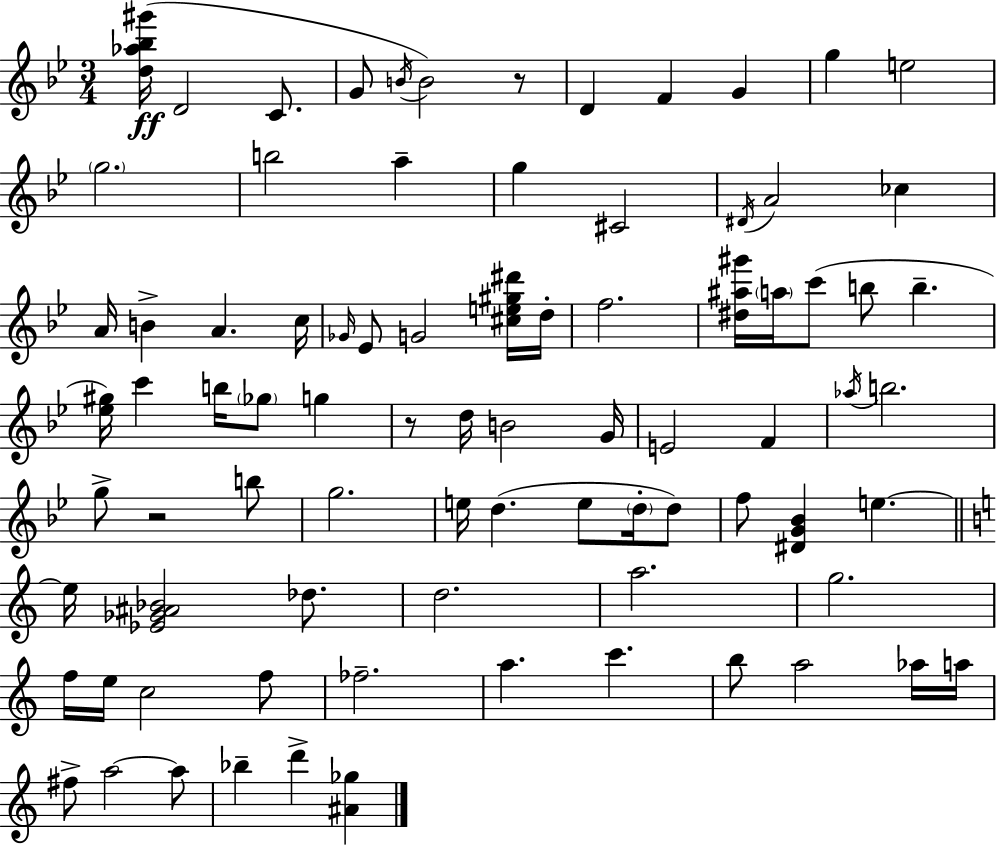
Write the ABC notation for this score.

X:1
T:
M:3/4
L:1/8
K:Bb
(!ff![d_ab^g']/2 D4 C3/2 | G {/=B/2} =B4) z | D2 F2 G2 | g2 =e4 |
g6 | =b4 !tenuto!a2 | g2 ^C4 | {/^D/2} A4 _c2 |
A/2 !accent!=B2 A3 c/2 | {_G/2} E =G4 [^c=e^g^d']/2 .=d/2 | f6 | [^d^a^g']/2 =a/2 (c' =b !tenuto!=b3 |
[e^g]/2) c'2 =b/2 _g =g2 | z d/2 =B4 G/2 | =E4 F2 | {/_a/2} =b6 |
!accent!g z4 =b | g6 | =e/2 (d3 =e .d/2 d) | f [^DGB]2 =e3- ||
K:C
e/2 [_E_G^A_B]4 _d3/2 | d6 | a6 | g6 |
f/2 e/2 c4 f | !tenuto!_f6 | a3 c'3 | b a4 _a/2 =a/2 |
!accent!^f a4- a | !tenuto!_b2 !accent!d'2 [^A_g]2 |]